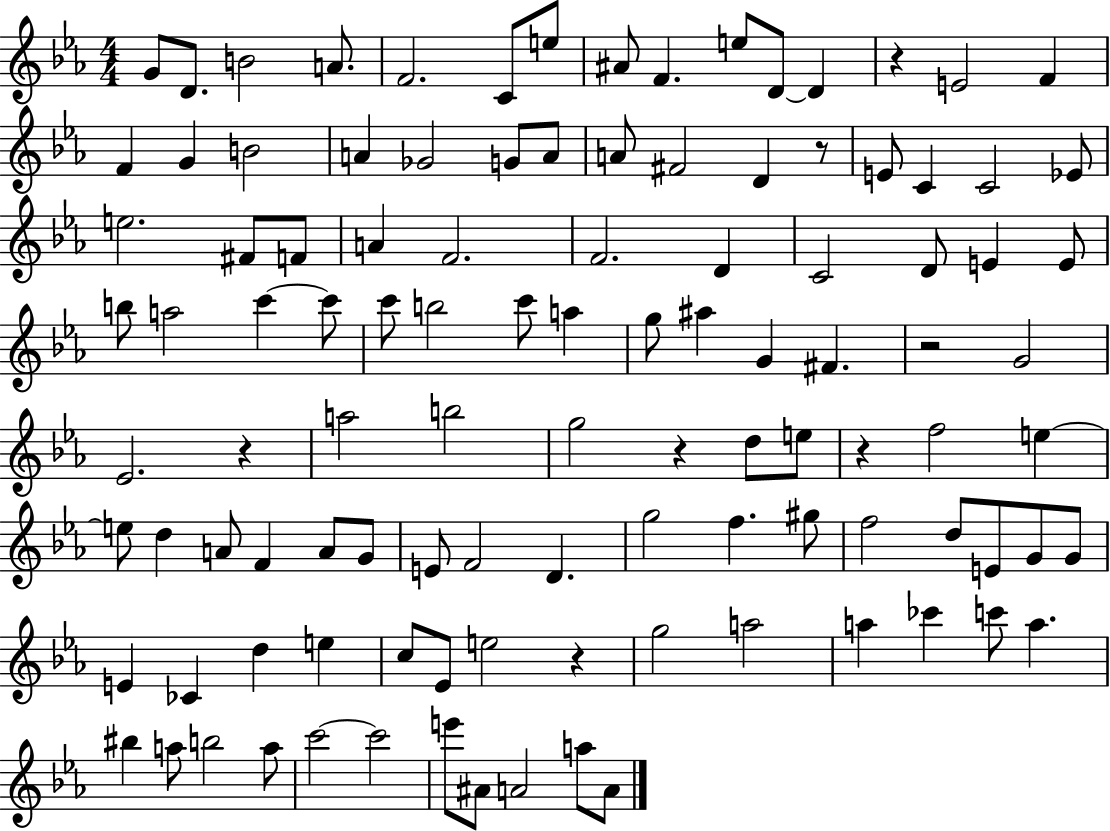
X:1
T:
M:4/4
L:1/8
K:Eb
G D3/2 =B4 =A3/2 | F6 C =e | ^A F3 =e D- D2 | z2 =E4 F2 |
F2 G2 =B4 | =A2 _G4 =G =A | =A ^F4 D2 z | =E C2 C4 _E |
=e6 ^F =F | =A2 F6 | F6 D2 | C4 D =E2 =E |
=b =a4 c'2- c' | c' =b4 c' =a2 | g ^a2 G2 ^F3 | z4 G4 |
E6 z2 | =a4 =b4 | g4 z2 d =e | z2 f4 =e2- |
=e d2 =A F2 =A G | =E F4 D3 | g4 f3 ^g | f4 d =E G G |
=E2 _C2 d2 =e2 | c E =e4 z2 | g4 =a4 | =a2 _c'2 =c' =a3 |
^b2 =a =b4 =a | c'4- c'4 | =e' ^A =A4 =a =A |]